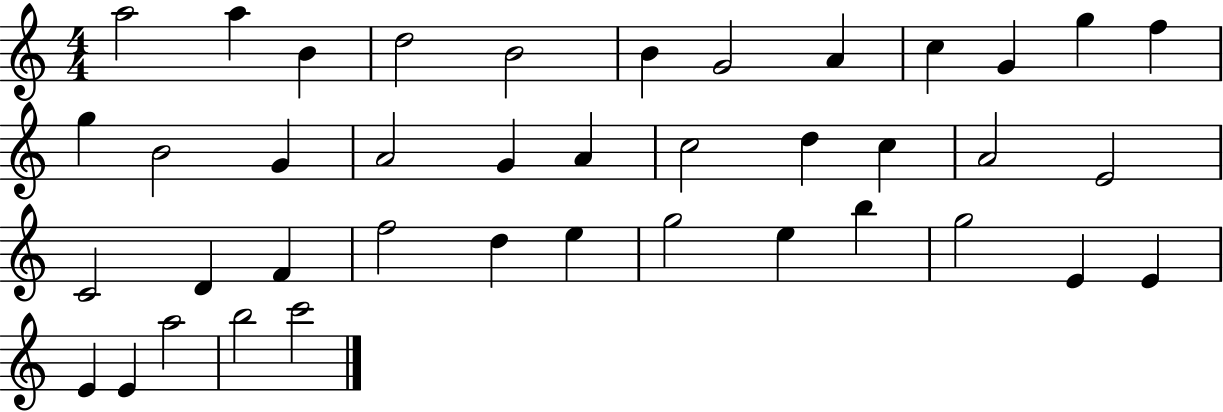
{
  \clef treble
  \numericTimeSignature
  \time 4/4
  \key c \major
  a''2 a''4 b'4 | d''2 b'2 | b'4 g'2 a'4 | c''4 g'4 g''4 f''4 | \break g''4 b'2 g'4 | a'2 g'4 a'4 | c''2 d''4 c''4 | a'2 e'2 | \break c'2 d'4 f'4 | f''2 d''4 e''4 | g''2 e''4 b''4 | g''2 e'4 e'4 | \break e'4 e'4 a''2 | b''2 c'''2 | \bar "|."
}